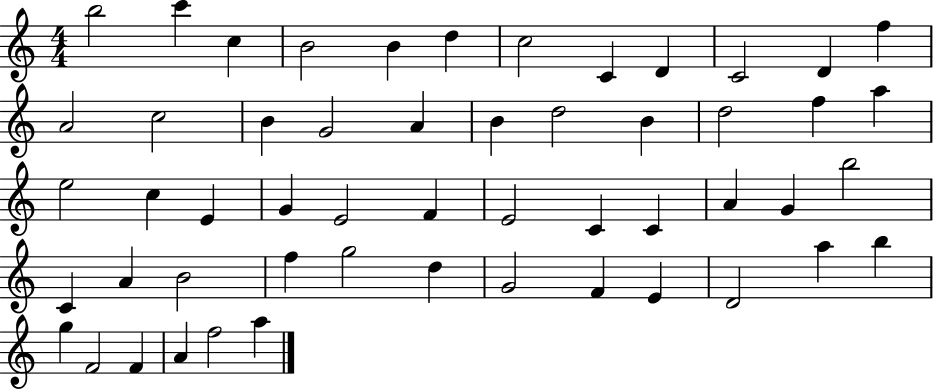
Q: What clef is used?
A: treble